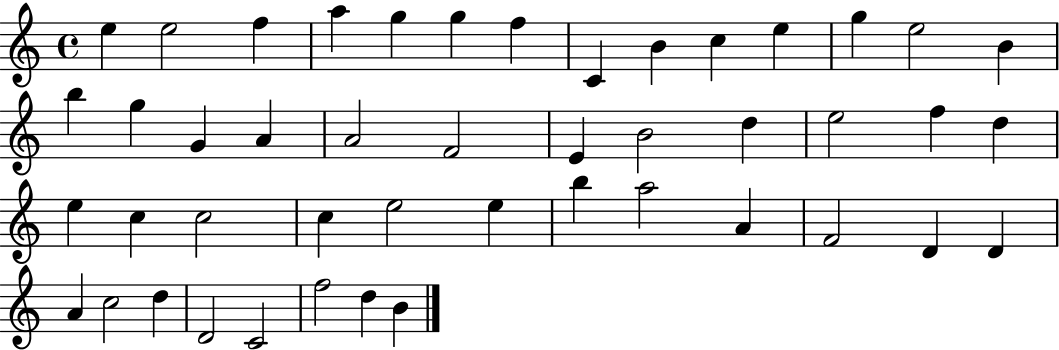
E5/q E5/h F5/q A5/q G5/q G5/q F5/q C4/q B4/q C5/q E5/q G5/q E5/h B4/q B5/q G5/q G4/q A4/q A4/h F4/h E4/q B4/h D5/q E5/h F5/q D5/q E5/q C5/q C5/h C5/q E5/h E5/q B5/q A5/h A4/q F4/h D4/q D4/q A4/q C5/h D5/q D4/h C4/h F5/h D5/q B4/q